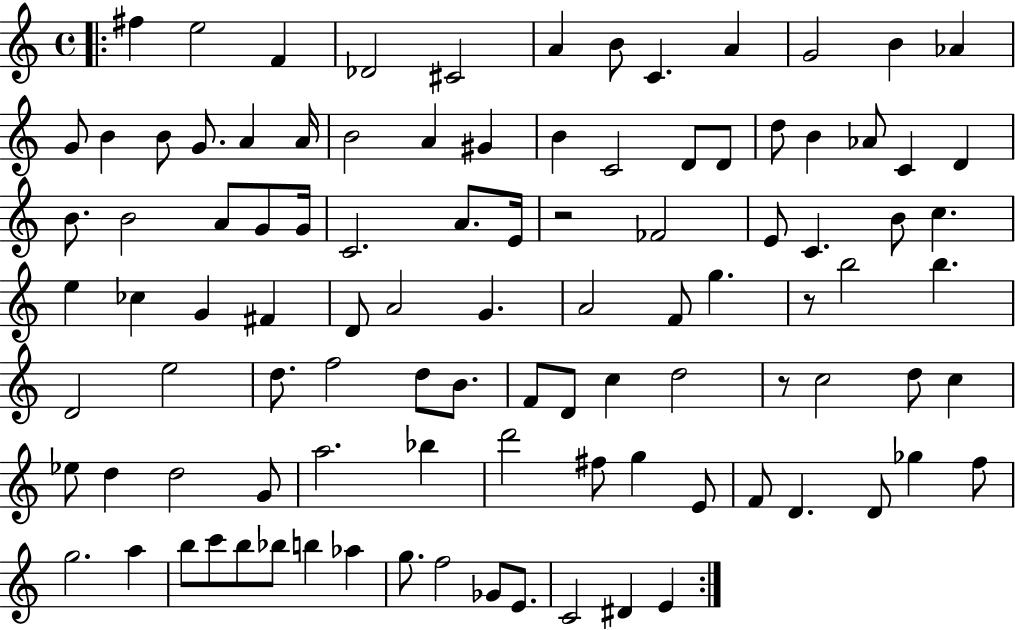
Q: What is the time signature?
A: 4/4